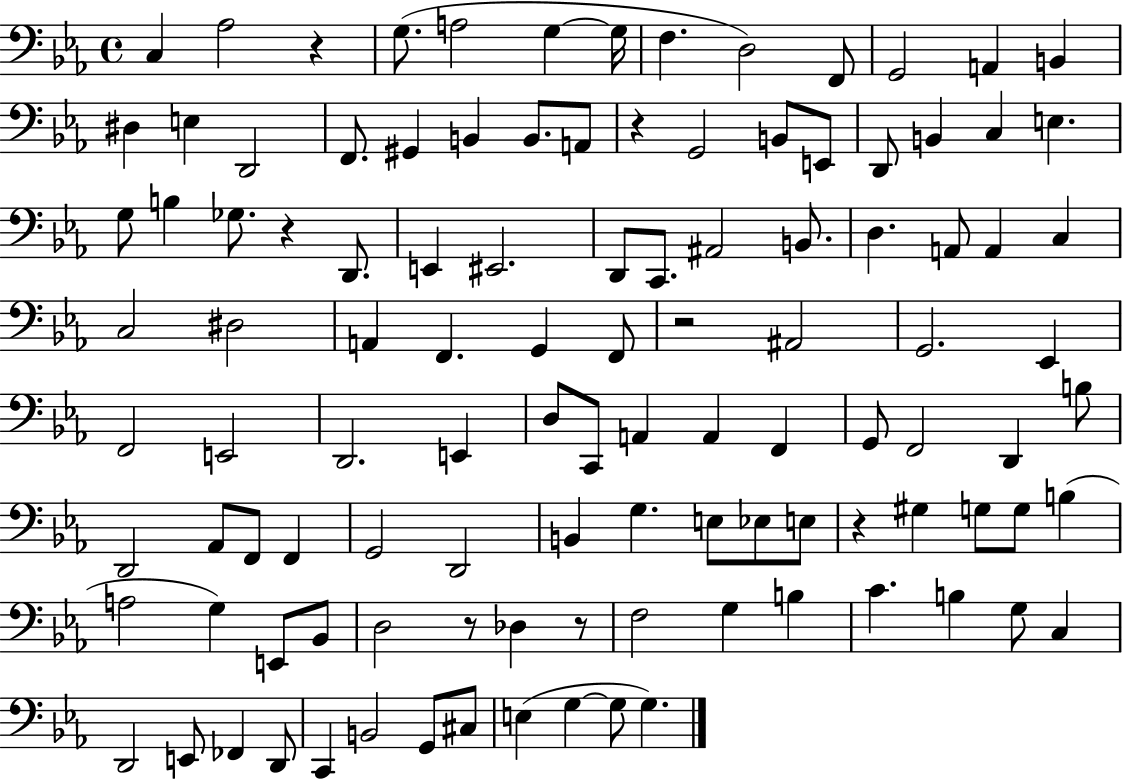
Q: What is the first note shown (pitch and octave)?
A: C3